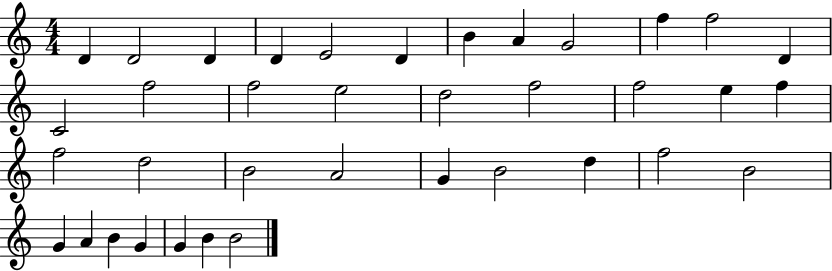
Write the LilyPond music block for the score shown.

{
  \clef treble
  \numericTimeSignature
  \time 4/4
  \key c \major
  d'4 d'2 d'4 | d'4 e'2 d'4 | b'4 a'4 g'2 | f''4 f''2 d'4 | \break c'2 f''2 | f''2 e''2 | d''2 f''2 | f''2 e''4 f''4 | \break f''2 d''2 | b'2 a'2 | g'4 b'2 d''4 | f''2 b'2 | \break g'4 a'4 b'4 g'4 | g'4 b'4 b'2 | \bar "|."
}